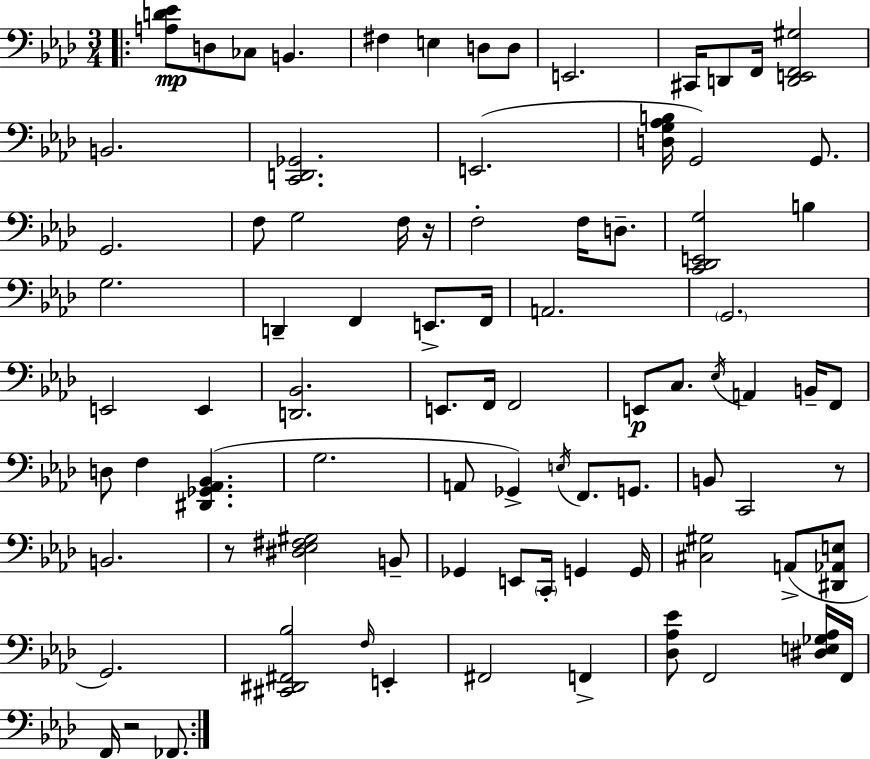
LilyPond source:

{
  \clef bass
  \numericTimeSignature
  \time 3/4
  \key aes \major
  \repeat volta 2 { \bar ".|:" <a d' ees'>8\mp d8 ces8 b,4. | fis4 e4 d8 d8 | e,2. | cis,16 d,8 f,16 <d, e, f, gis>2 | \break b,2. | <c, d, ges,>2. | e,2.( | <d g aes b>16 g,2) g,8. | \break g,2. | f8 g2 f16 r16 | f2-. f16 d8.-- | <c, des, e, g>2 b4 | \break g2. | d,4-- f,4 e,8.-> f,16 | a,2. | \parenthesize g,2. | \break e,2 e,4 | <d, bes,>2. | e,8. f,16 f,2 | e,8\p c8. \acciaccatura { ees16 } a,4 b,16-- f,8 | \break d8 f4 <dis, ges, aes, bes,>4.( | g2. | a,8 ges,4->) \acciaccatura { e16 } f,8. g,8. | b,8 c,2 r8 | \break b,2. | r8 <dis ees fis gis>2 b,8-- | ges,4 e,8 \parenthesize c,16-. g,4 g,16 | <cis gis>2 a,8->( <dis, aes, e>8 | \break g,2.) | <cis, dis, fis, bes>2 \grace { f16 } e,4-. | fis,2 f,4-> | <des aes ees'>8 f,2 <dis e ges aes>16 f,16 | \break f,16 r2 fes,8. | }
}